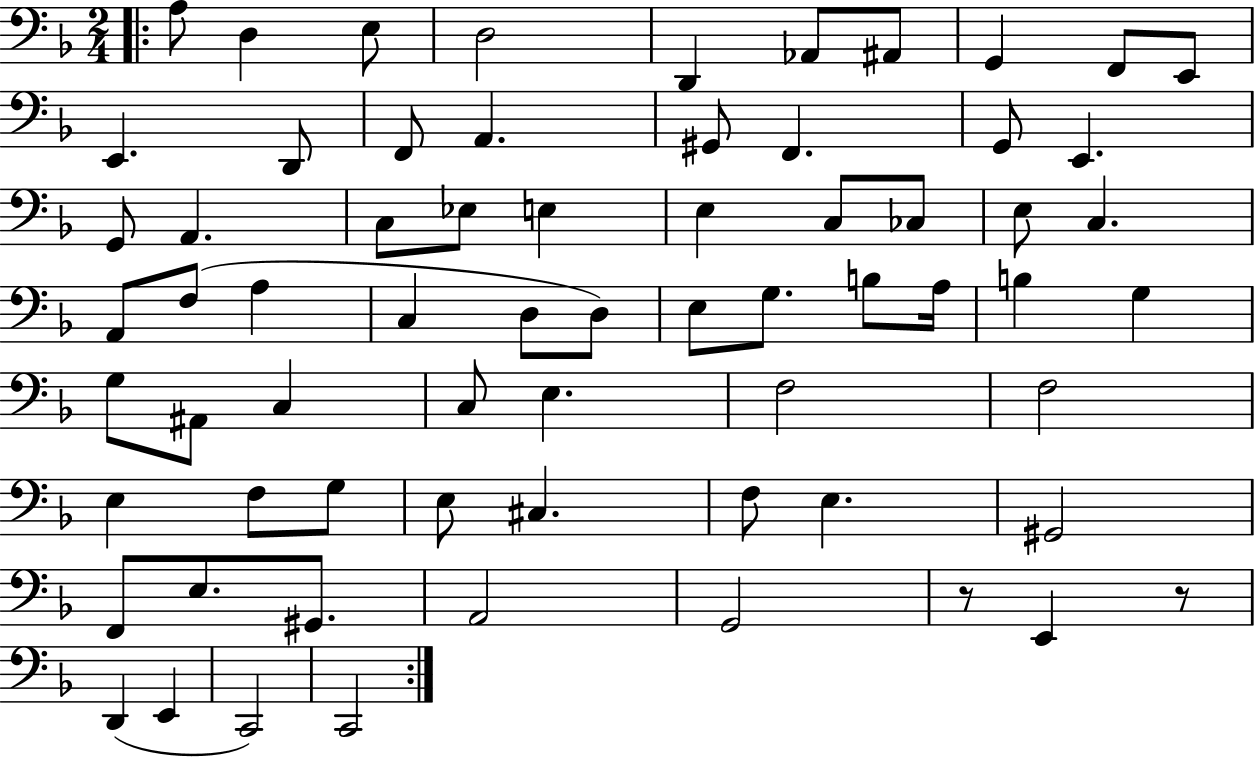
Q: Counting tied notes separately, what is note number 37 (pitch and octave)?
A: B3